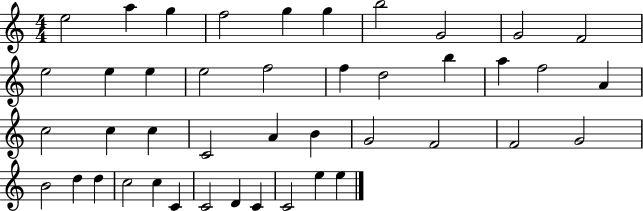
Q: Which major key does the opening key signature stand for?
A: C major